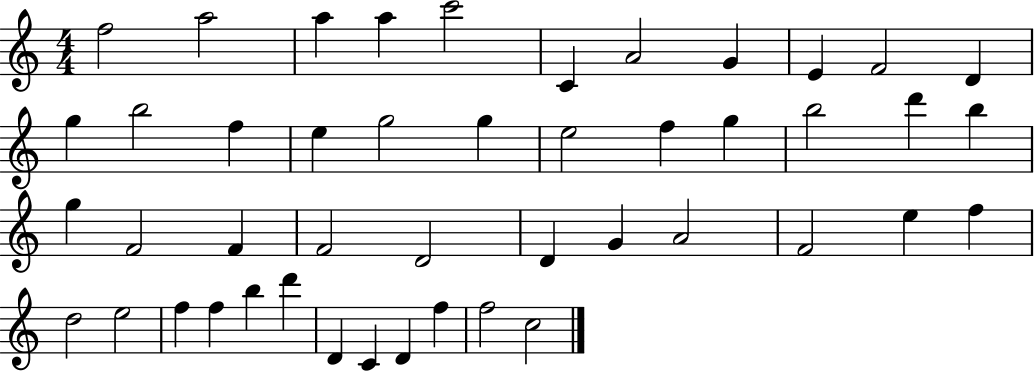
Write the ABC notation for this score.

X:1
T:
M:4/4
L:1/8
K:C
f4 a4 | a2 a2 c'4 | C2 A4 G2 | E2 F4 D2 |
g2 b4 f2 | e2 g4 g2 | e4 f2 g2 | b4 d'2 b2 |
g2 F4 F2 | F4 D4 | D2 G2 A4 | F4 e2 f2 |
d4 e4 | f2 f2 b2 d'2 | D2 C2 D2 f2 | f4 c4 |]